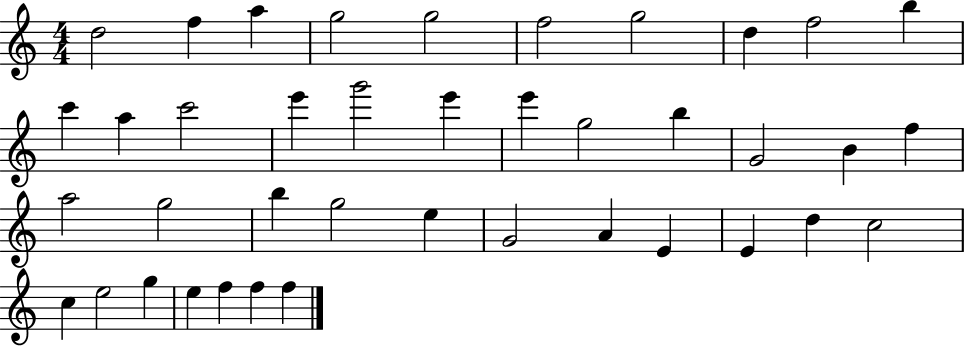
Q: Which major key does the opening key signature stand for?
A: C major